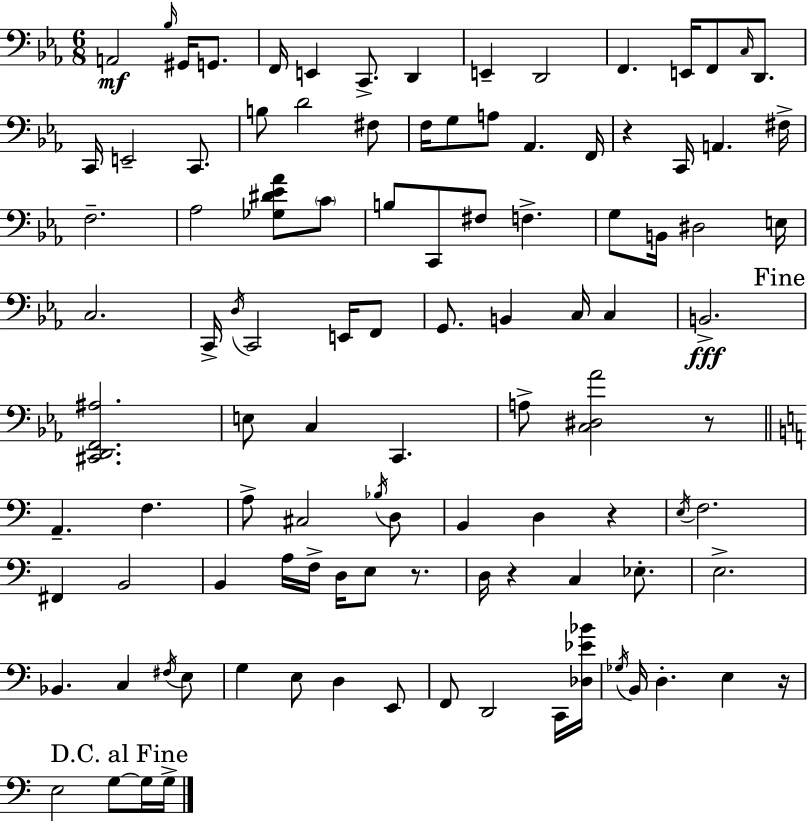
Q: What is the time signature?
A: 6/8